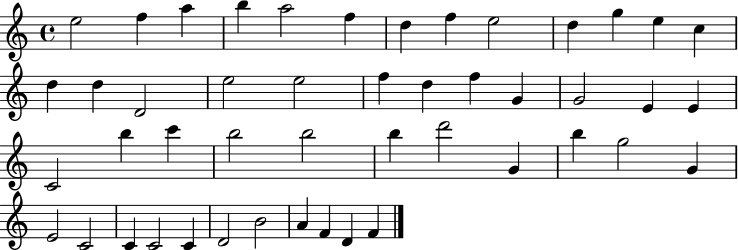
X:1
T:
M:C
L:1/8
K:C
e4 f2 a2 | b2 a4 f2 | d2 f2 e4 | d2 g2 e2 c2 |
d2 d2 D4 | e4 e4 | f2 d2 f2 G2 | G4 E2 E2 |
C4 b2 c'2 | b4 b4 | b2 d'4 G2 | b2 g4 G2 |
E4 C4 | C2 C4 C2 | D4 B4 | A2 F2 D2 F2 |]